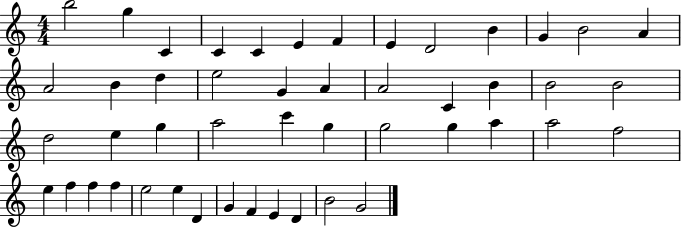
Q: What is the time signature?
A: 4/4